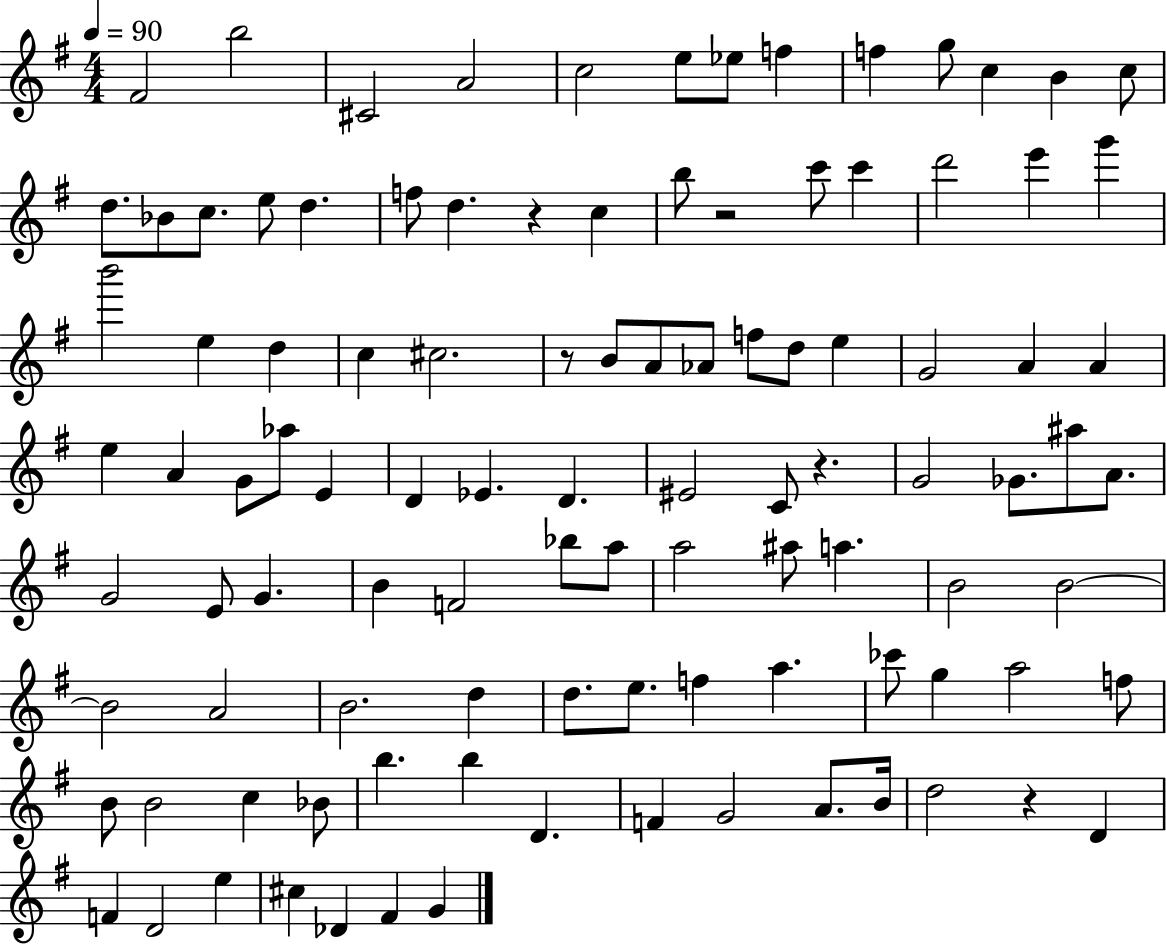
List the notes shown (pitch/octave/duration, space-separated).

F#4/h B5/h C#4/h A4/h C5/h E5/e Eb5/e F5/q F5/q G5/e C5/q B4/q C5/e D5/e. Bb4/e C5/e. E5/e D5/q. F5/e D5/q. R/q C5/q B5/e R/h C6/e C6/q D6/h E6/q G6/q B6/h E5/q D5/q C5/q C#5/h. R/e B4/e A4/e Ab4/e F5/e D5/e E5/q G4/h A4/q A4/q E5/q A4/q G4/e Ab5/e E4/q D4/q Eb4/q. D4/q. E#4/h C4/e R/q. G4/h Gb4/e. A#5/e A4/e. G4/h E4/e G4/q. B4/q F4/h Bb5/e A5/e A5/h A#5/e A5/q. B4/h B4/h B4/h A4/h B4/h. D5/q D5/e. E5/e. F5/q A5/q. Cb6/e G5/q A5/h F5/e B4/e B4/h C5/q Bb4/e B5/q. B5/q D4/q. F4/q G4/h A4/e. B4/s D5/h R/q D4/q F4/q D4/h E5/q C#5/q Db4/q F#4/q G4/q